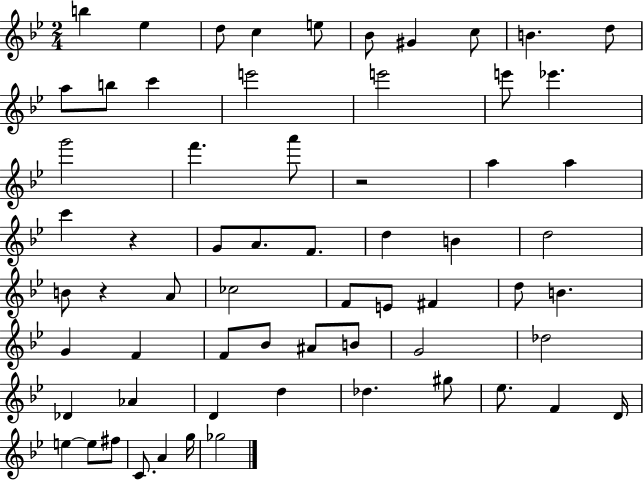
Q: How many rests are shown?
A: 3